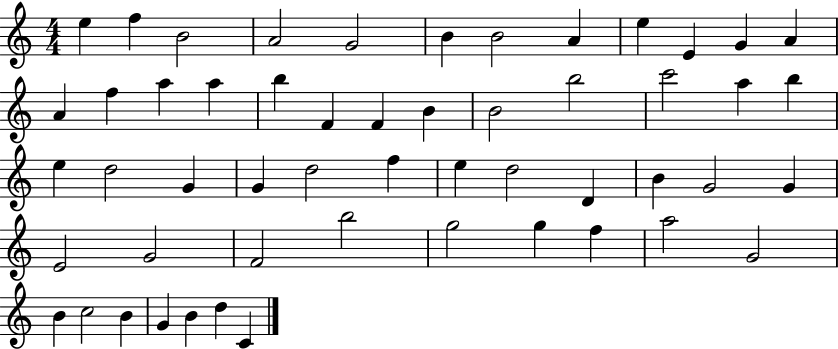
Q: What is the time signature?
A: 4/4